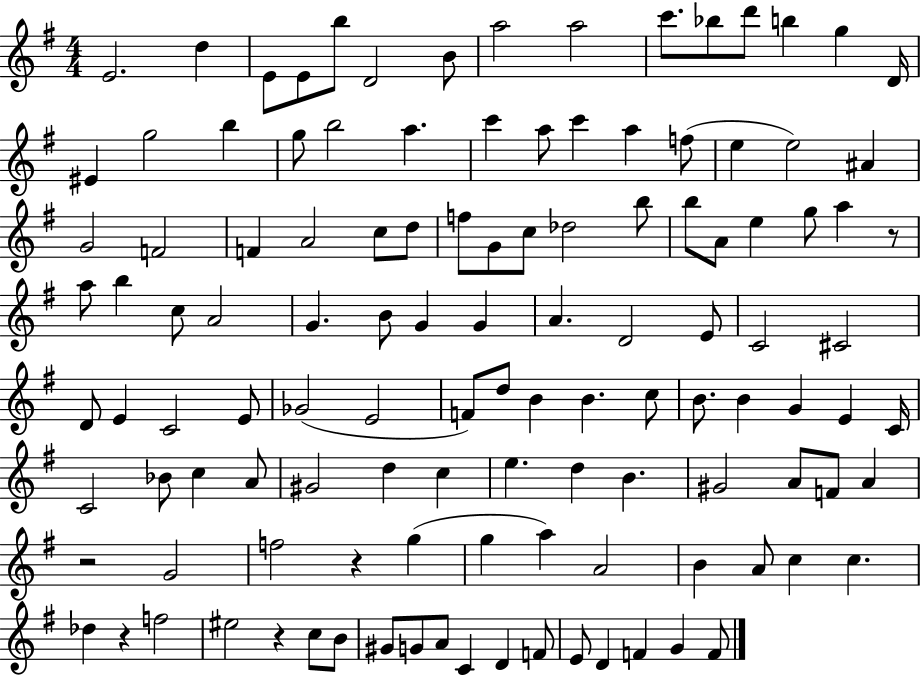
{
  \clef treble
  \numericTimeSignature
  \time 4/4
  \key g \major
  e'2. d''4 | e'8 e'8 b''8 d'2 b'8 | a''2 a''2 | c'''8. bes''8 d'''8 b''4 g''4 d'16 | \break eis'4 g''2 b''4 | g''8 b''2 a''4. | c'''4 a''8 c'''4 a''4 f''8( | e''4 e''2) ais'4 | \break g'2 f'2 | f'4 a'2 c''8 d''8 | f''8 g'8 c''8 des''2 b''8 | b''8 a'8 e''4 g''8 a''4 r8 | \break a''8 b''4 c''8 a'2 | g'4. b'8 g'4 g'4 | a'4. d'2 e'8 | c'2 cis'2 | \break d'8 e'4 c'2 e'8 | ges'2( e'2 | f'8) d''8 b'4 b'4. c''8 | b'8. b'4 g'4 e'4 c'16 | \break c'2 bes'8 c''4 a'8 | gis'2 d''4 c''4 | e''4. d''4 b'4. | gis'2 a'8 f'8 a'4 | \break r2 g'2 | f''2 r4 g''4( | g''4 a''4) a'2 | b'4 a'8 c''4 c''4. | \break des''4 r4 f''2 | eis''2 r4 c''8 b'8 | gis'8 g'8 a'8 c'4 d'4 f'8 | e'8 d'4 f'4 g'4 f'8 | \break \bar "|."
}